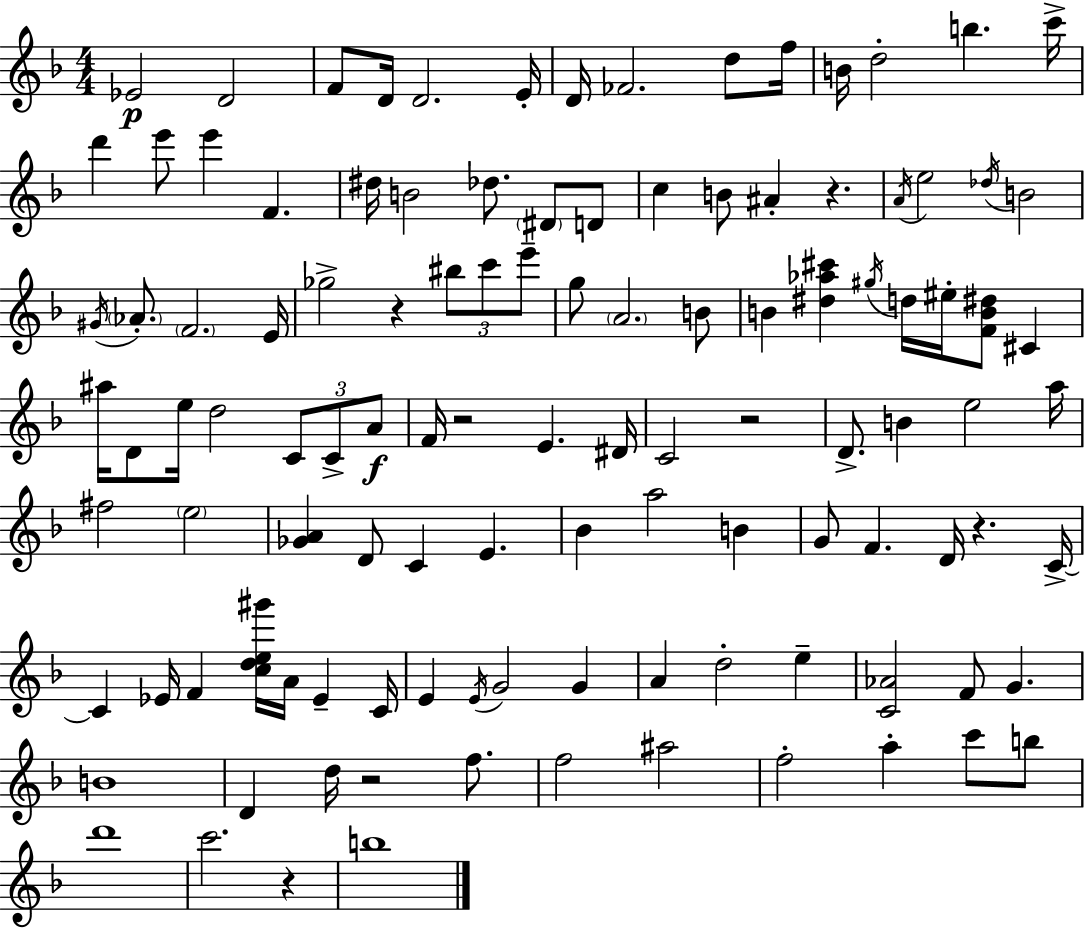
X:1
T:
M:4/4
L:1/8
K:F
!p!_E4 D4 | F D/2 D6 .E/2 | D/2 _F6 d =f/2 | =B/2 .d4 =b3 !accent!c'/2 |
d'2 e' e'2 F3 | ^d/2 =B4 _d3/2 ^D =D | c2 =B .^A2 z3 | {/A/2} e4 {/_d/2} =B4 |
{/^G/2} ._A3/2 F6 E/2 | !accent!_g4 z2 (3^b c' !tenuto!e' | g A6 =B | =B2 [^d_a^c']2 {/^g/2} =d/2 .^e/2 [F=B^d] ^C2 |
^a/2 D e/2 d4 (3C !accent!C !f!=A | F/2 z4 E3 ^D/2 | C4 z4 | !accent!D3/2 =B2 e4 a/2 |
^f4 e4 | [_GA]2 D C2 E3 | B2 a4 =B2 | G F3 D/2 z3 !accent!C/2- |
C2 _E/2 F2 [cd=e^g']/2 A/2 !tenuto!_E2 C/2 | E2 {/E/2} G4 G2 | A2 .d4 !tenuto!e2 | [C_A]4 F G3 |
=B8 | D2 d/2 z4 f3/2 | f4 ^a4 | .f4 .a2 c' =b |
d'8 | c'6 z2 | =b8 |]